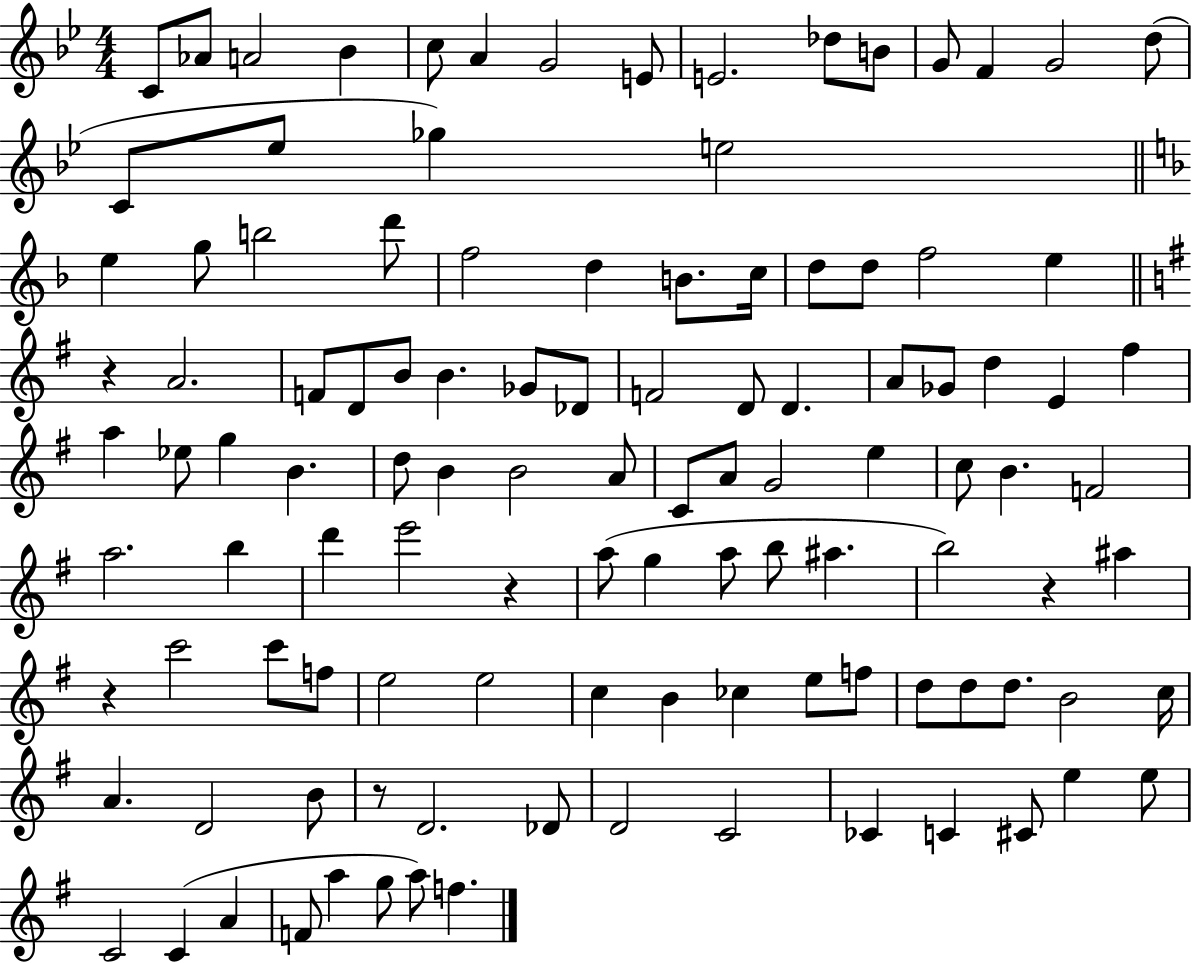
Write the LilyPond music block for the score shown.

{
  \clef treble
  \numericTimeSignature
  \time 4/4
  \key bes \major
  c'8 aes'8 a'2 bes'4 | c''8 a'4 g'2 e'8 | e'2. des''8 b'8 | g'8 f'4 g'2 d''8( | \break c'8 ees''8 ges''4) e''2 | \bar "||" \break \key f \major e''4 g''8 b''2 d'''8 | f''2 d''4 b'8. c''16 | d''8 d''8 f''2 e''4 | \bar "||" \break \key g \major r4 a'2. | f'8 d'8 b'8 b'4. ges'8 des'8 | f'2 d'8 d'4. | a'8 ges'8 d''4 e'4 fis''4 | \break a''4 ees''8 g''4 b'4. | d''8 b'4 b'2 a'8 | c'8 a'8 g'2 e''4 | c''8 b'4. f'2 | \break a''2. b''4 | d'''4 e'''2 r4 | a''8( g''4 a''8 b''8 ais''4. | b''2) r4 ais''4 | \break r4 c'''2 c'''8 f''8 | e''2 e''2 | c''4 b'4 ces''4 e''8 f''8 | d''8 d''8 d''8. b'2 c''16 | \break a'4. d'2 b'8 | r8 d'2. des'8 | d'2 c'2 | ces'4 c'4 cis'8 e''4 e''8 | \break c'2 c'4( a'4 | f'8 a''4 g''8 a''8) f''4. | \bar "|."
}